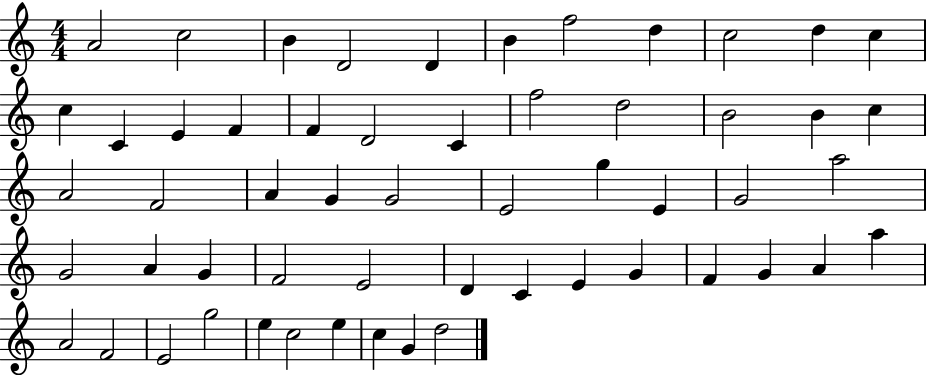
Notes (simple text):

A4/h C5/h B4/q D4/h D4/q B4/q F5/h D5/q C5/h D5/q C5/q C5/q C4/q E4/q F4/q F4/q D4/h C4/q F5/h D5/h B4/h B4/q C5/q A4/h F4/h A4/q G4/q G4/h E4/h G5/q E4/q G4/h A5/h G4/h A4/q G4/q F4/h E4/h D4/q C4/q E4/q G4/q F4/q G4/q A4/q A5/q A4/h F4/h E4/h G5/h E5/q C5/h E5/q C5/q G4/q D5/h